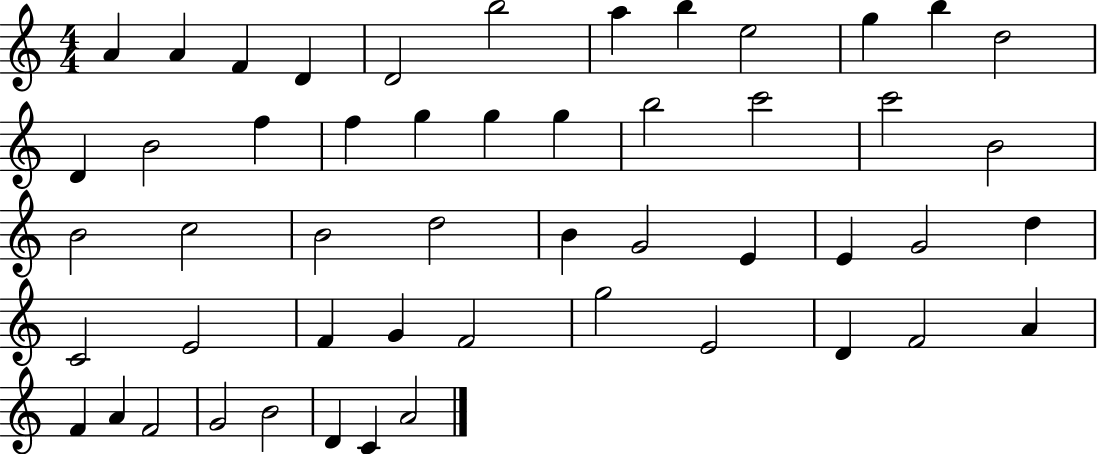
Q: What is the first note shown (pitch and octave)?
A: A4